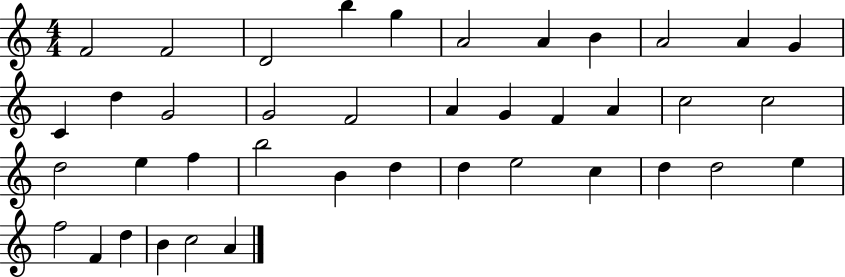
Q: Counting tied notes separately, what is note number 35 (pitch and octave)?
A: F5